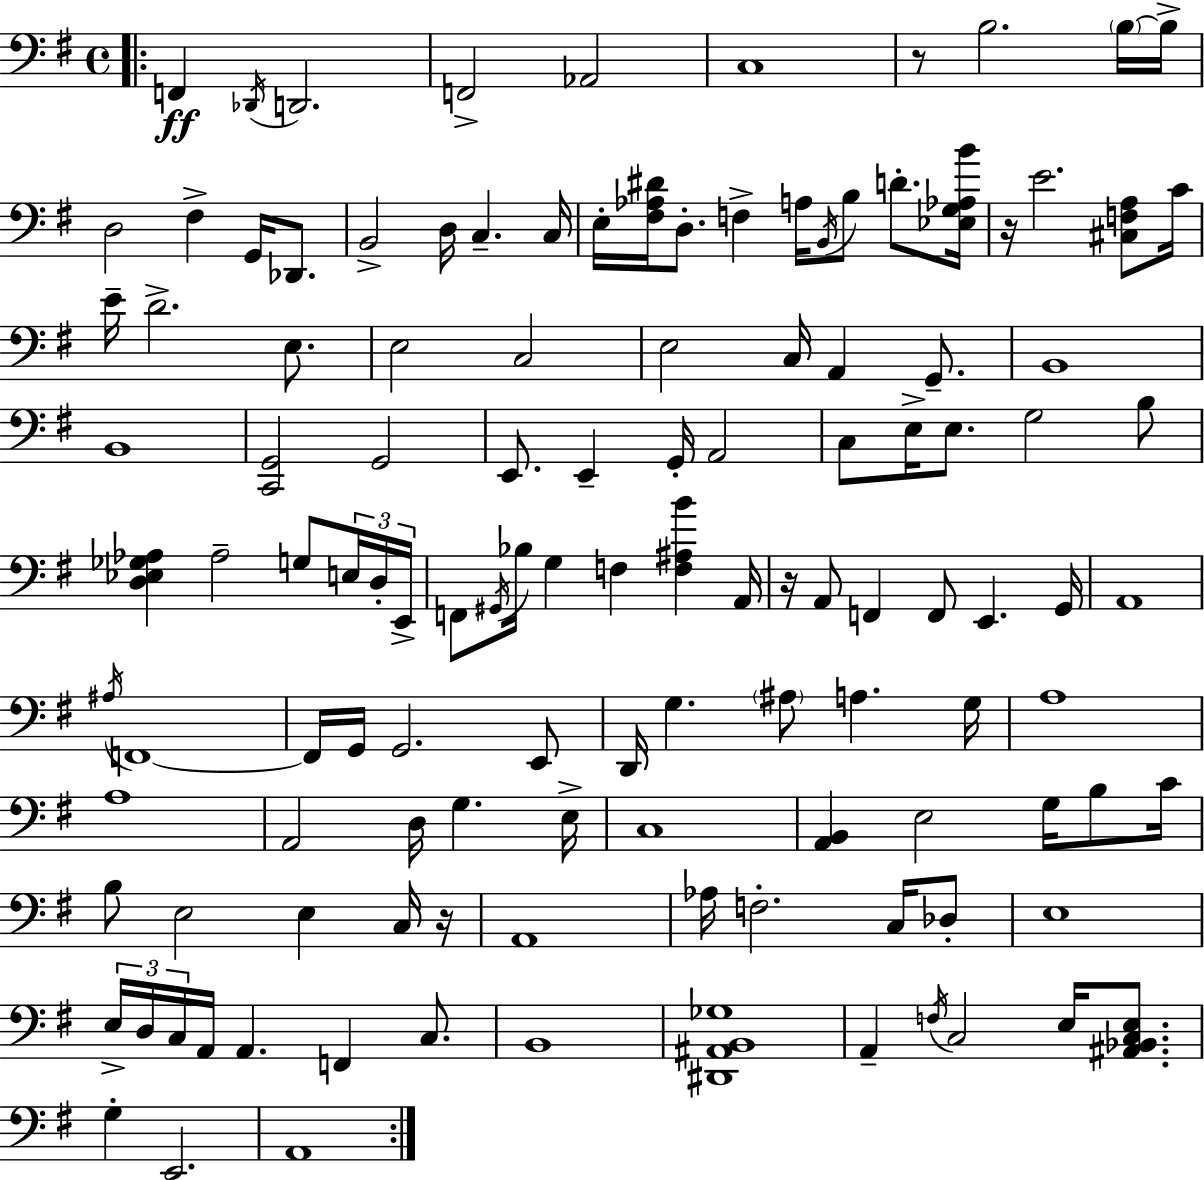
{
  \clef bass
  \time 4/4
  \defaultTimeSignature
  \key g \major
  \repeat volta 2 { \bar ".|:" f,4\ff \acciaccatura { des,16 } d,2. | f,2-> aes,2 | c1 | r8 b2. \parenthesize b16~ b16-> | \break d2 fis4-> g,16 des,8. | b,2-> d16 c4.-- c16 | e16-. <fis aes dis'>16 d8.-. f4-> a16 \acciaccatura { b,16 } b8 d'8.-. <ees g aes b'>16 | r16 e'2. <cis f a>8 c'16 | \break e'16-- d'2.-> e8. | e2 c2 | e2 c16 a,4 g,8.-- | b,1 | \break b,1 | <c, g,>2 g,2 | e,8. e,4-- g,16-. a,2 | c8 e16-> e8. g2 b8 | \break <d ees ges aes>4 aes2-- g8 \tuplet 3/2 { e16 d16-. e,16-> } | f,8 \acciaccatura { gis,16 } bes16 g4 f4 <f ais b'>4 a,16 | r16 a,8 f,4 f,8 e,4. g,16 | a,1 | \break \acciaccatura { ais16 } f,1~ | f,16 g,16 g,2. e,8 | d,16 g4. \parenthesize ais8 a4. g16 | a1 | \break a1 | a,2 d16 g4. e16-> | c1 | <a, b,>4 e2 g16 b8 c'16 | \break b8 e2 e4 c16 r16 | a,1 | aes16 f2.-. c16 des8-. | e1 | \break \tuplet 3/2 { e16-> d16 c16 } a,16 a,4. f,4 c8. | b,1 | <dis, ais, b, ges>1 | a,4-- \acciaccatura { f16 } c2 e16 <ais, bes, c e>8. | \break g4-. e,2. | a,1 | }
}